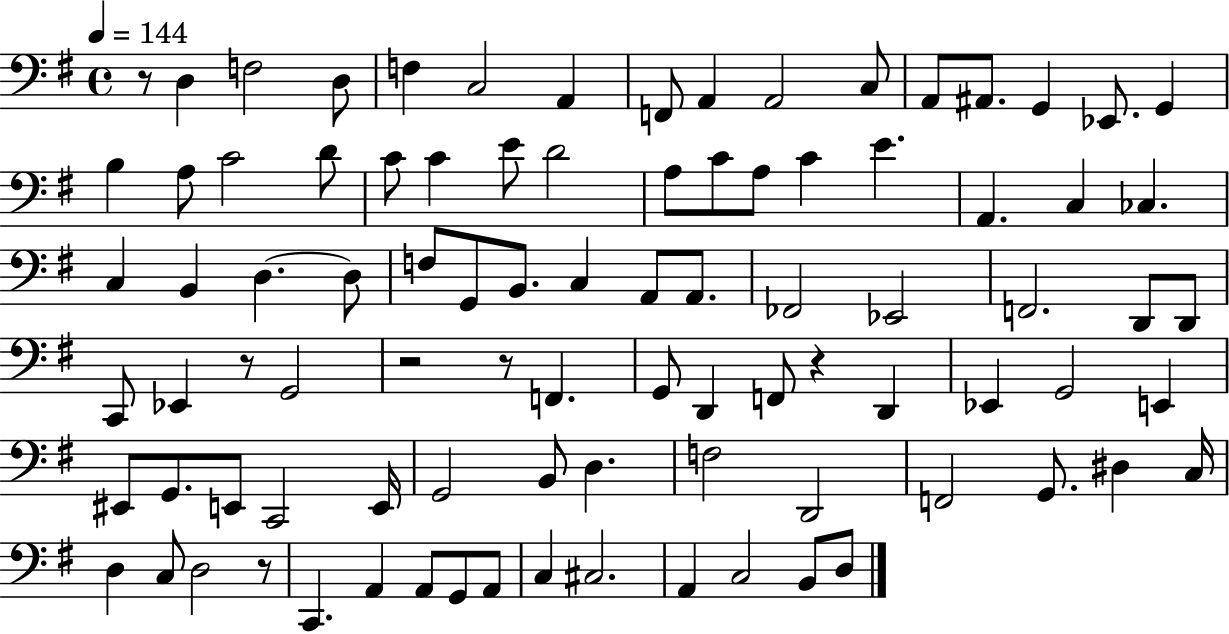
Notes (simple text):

R/e D3/q F3/h D3/e F3/q C3/h A2/q F2/e A2/q A2/h C3/e A2/e A#2/e. G2/q Eb2/e. G2/q B3/q A3/e C4/h D4/e C4/e C4/q E4/e D4/h A3/e C4/e A3/e C4/q E4/q. A2/q. C3/q Cb3/q. C3/q B2/q D3/q. D3/e F3/e G2/e B2/e. C3/q A2/e A2/e. Fb2/h Eb2/h F2/h. D2/e D2/e C2/e Eb2/q R/e G2/h R/h R/e F2/q. G2/e D2/q F2/e R/q D2/q Eb2/q G2/h E2/q E#2/e G2/e. E2/e C2/h E2/s G2/h B2/e D3/q. F3/h D2/h F2/h G2/e. D#3/q C3/s D3/q C3/e D3/h R/e C2/q. A2/q A2/e G2/e A2/e C3/q C#3/h. A2/q C3/h B2/e D3/e